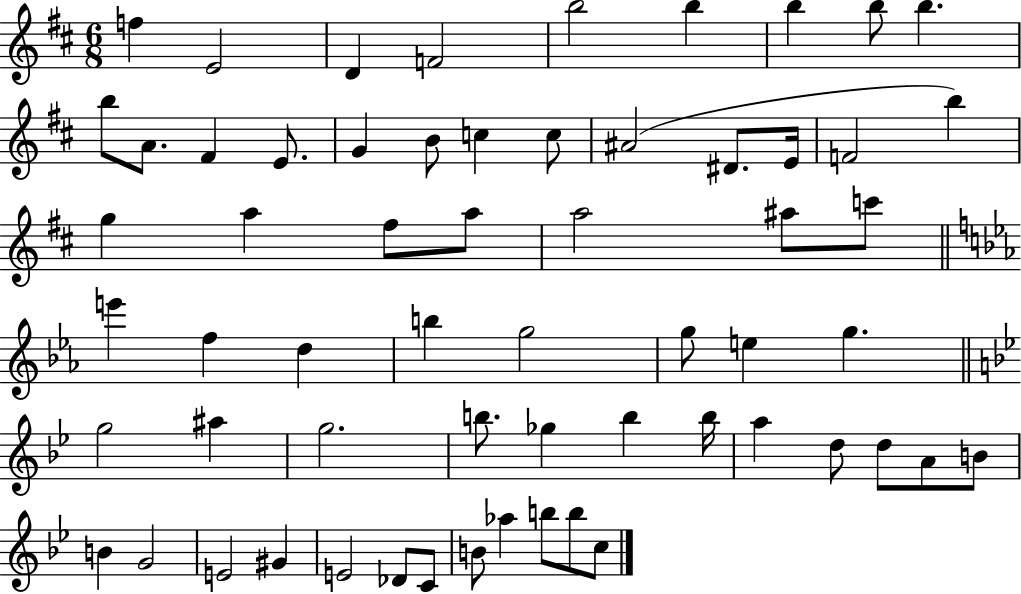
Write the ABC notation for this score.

X:1
T:
M:6/8
L:1/8
K:D
=f2 E4 | D2 =F4 | b4 b2 | b2 b b3 |
b A3/2 F2 E3/2 | G2 B =c2 =c | (^A4 ^D3/2 E/2 | =F4 b2) |
g2 a2 f a | a4 ^a =c' ||
K:Cm
=e'2 f2 d2 | =b2 g4 | g =e2 g3 ||
K:Bb
g4 ^a2 | g6 | =b3/2 _g2 =b2 =b/2 | a2 d d A =B |
=B2 G4 | =E4 ^G2 | =E4 _D C | =B _a2 =b =b c |]